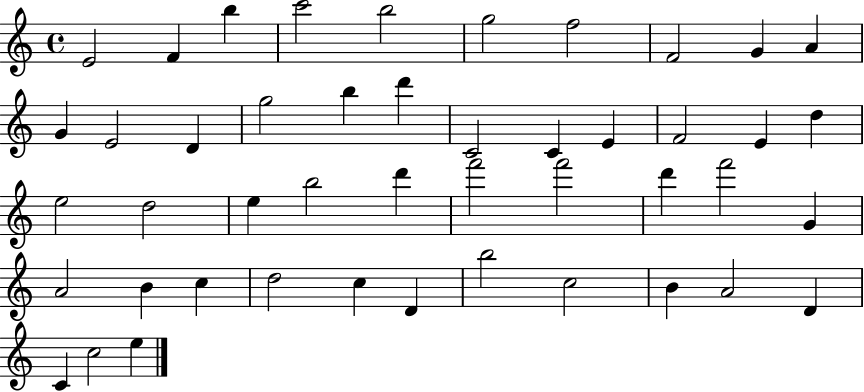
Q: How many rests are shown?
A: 0